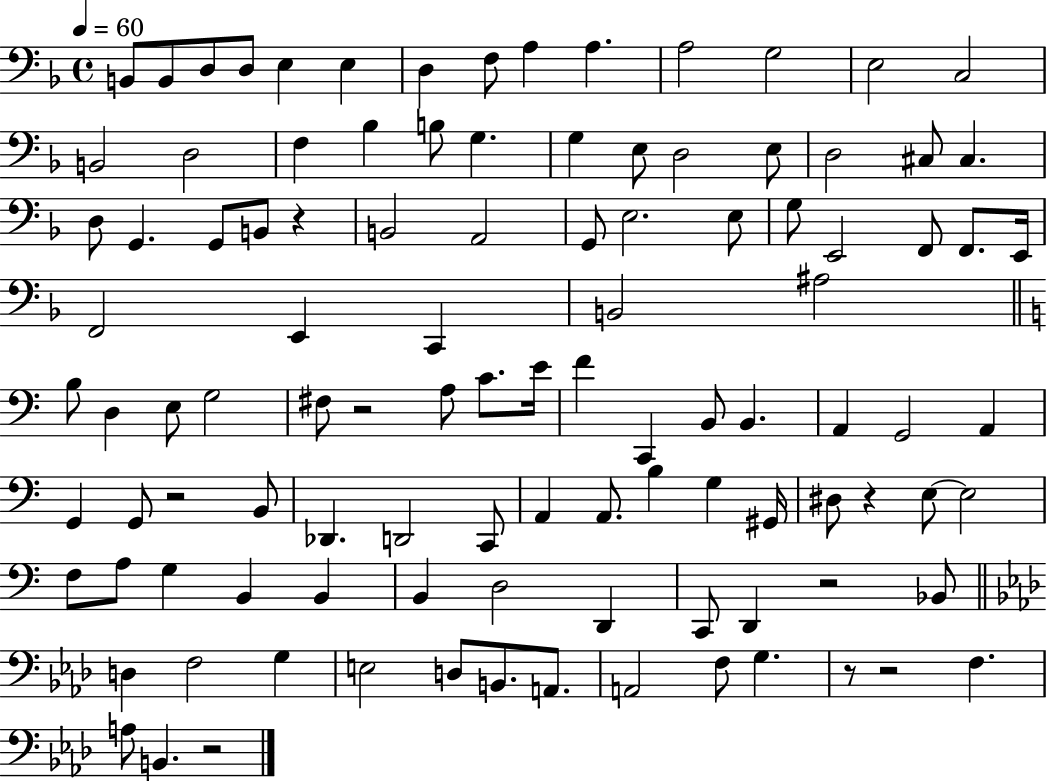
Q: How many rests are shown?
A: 8